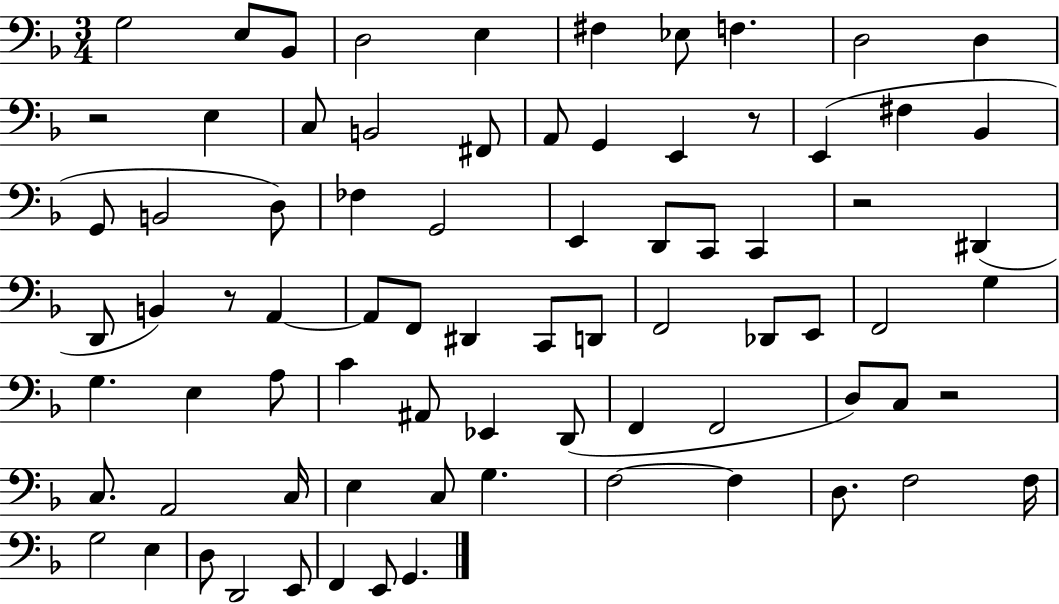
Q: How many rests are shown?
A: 5